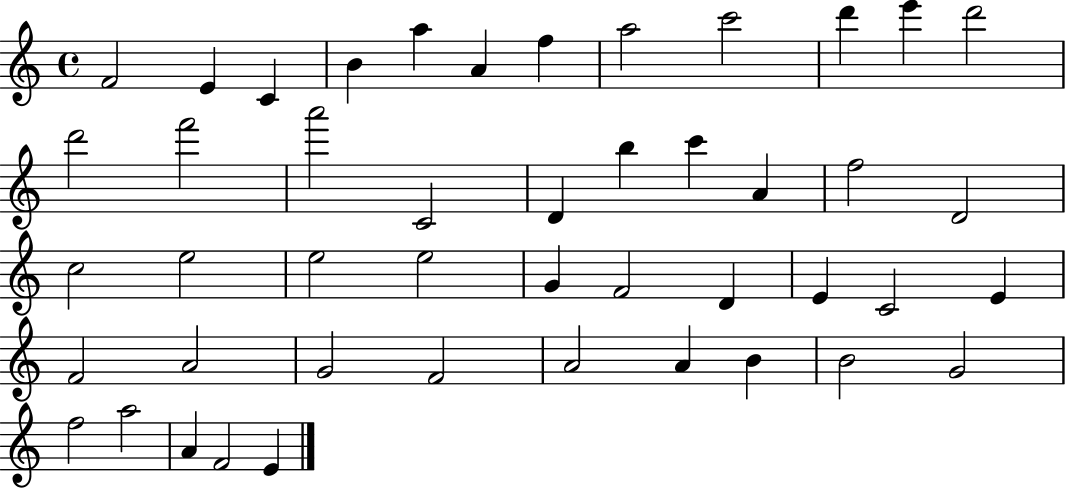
{
  \clef treble
  \time 4/4
  \defaultTimeSignature
  \key c \major
  f'2 e'4 c'4 | b'4 a''4 a'4 f''4 | a''2 c'''2 | d'''4 e'''4 d'''2 | \break d'''2 f'''2 | a'''2 c'2 | d'4 b''4 c'''4 a'4 | f''2 d'2 | \break c''2 e''2 | e''2 e''2 | g'4 f'2 d'4 | e'4 c'2 e'4 | \break f'2 a'2 | g'2 f'2 | a'2 a'4 b'4 | b'2 g'2 | \break f''2 a''2 | a'4 f'2 e'4 | \bar "|."
}